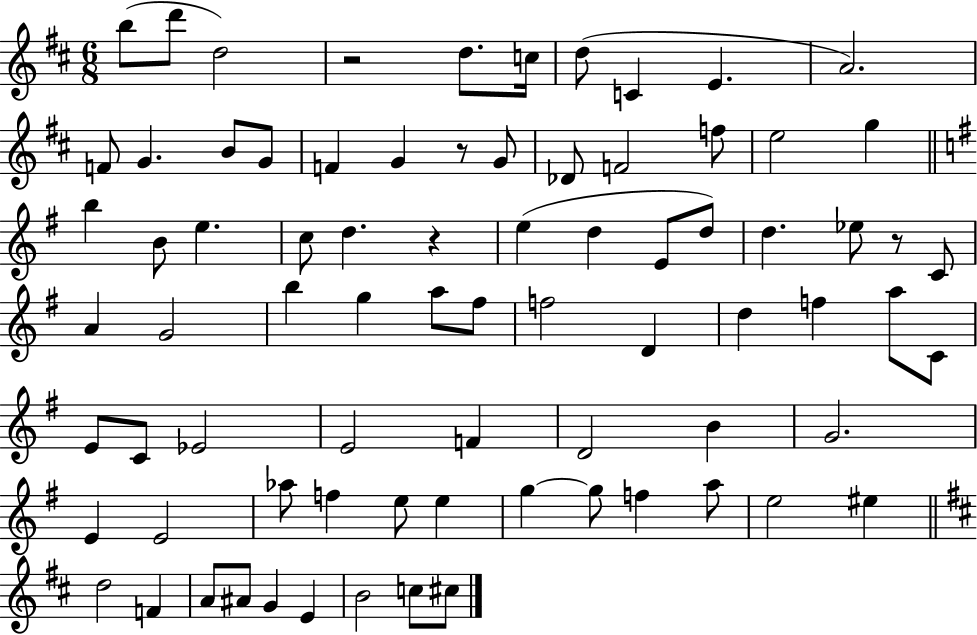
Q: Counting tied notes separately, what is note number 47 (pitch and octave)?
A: C4